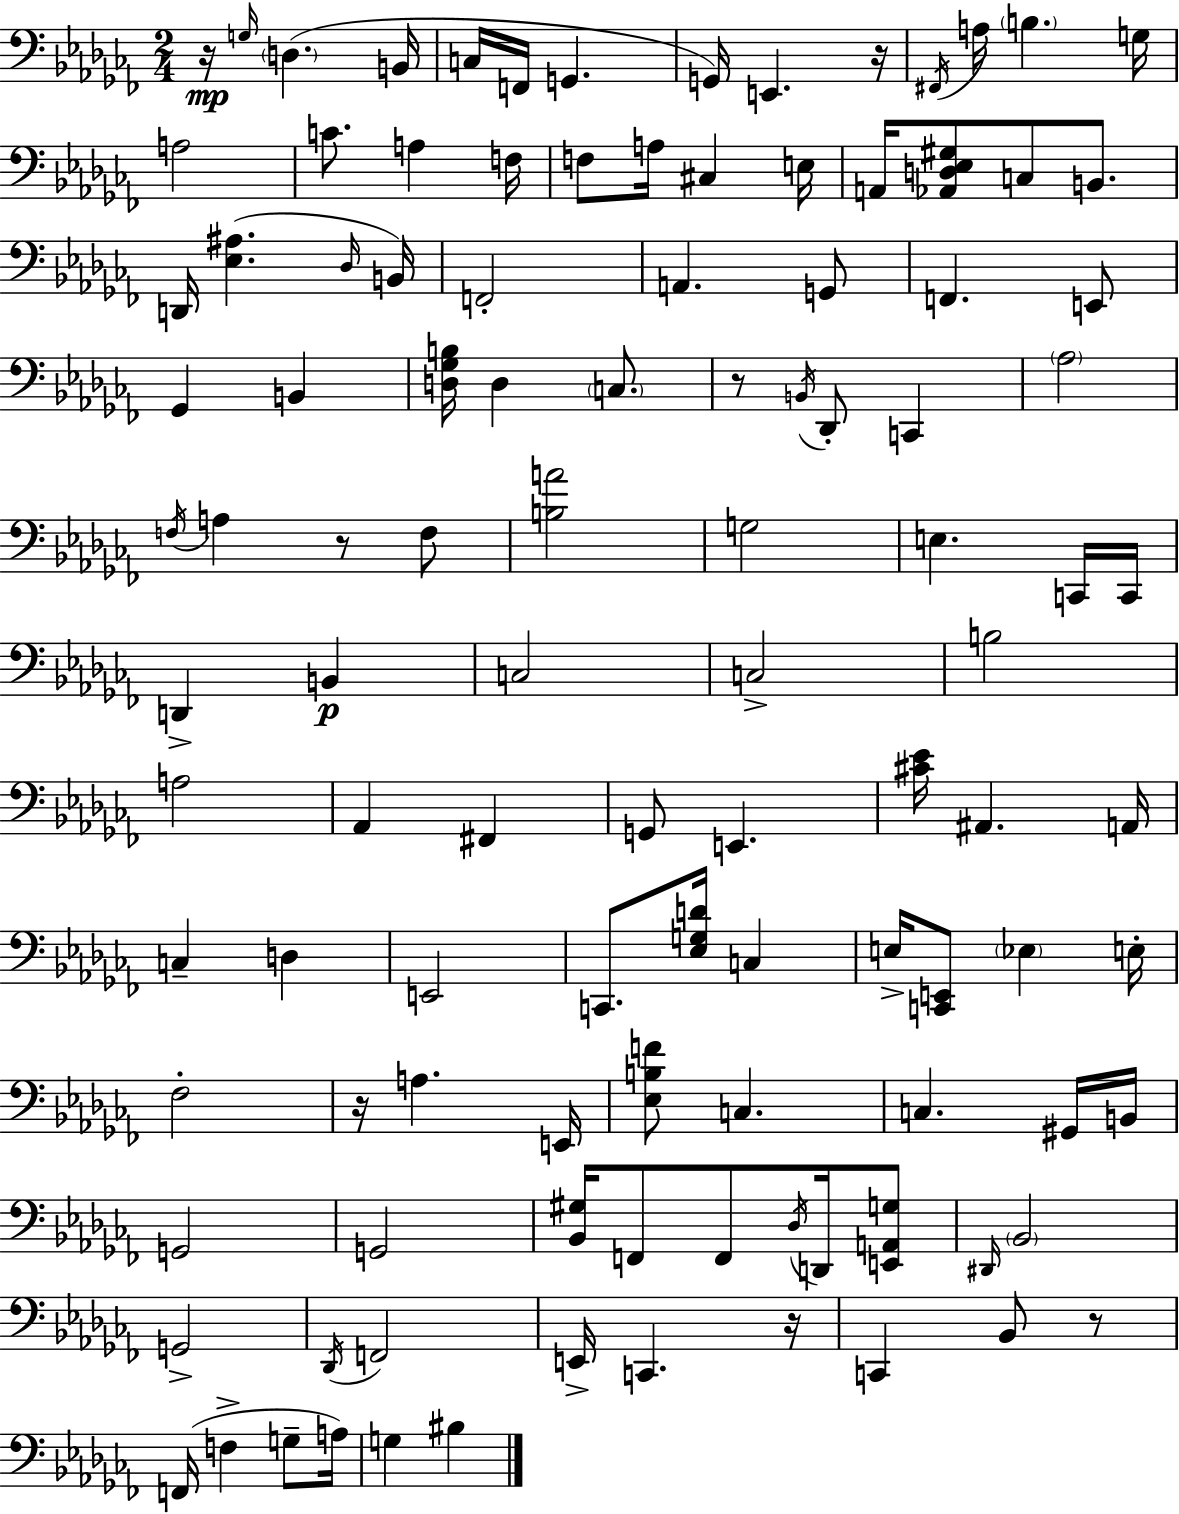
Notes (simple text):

R/s {G3/s} D3/q. B2/s C3/s F2/s G2/q. G2/s E2/q. R/s {F#2/s} A3/s B3/q. G3/s A3/h C4/e. A3/q F3/s F3/e A3/s C#3/q E3/s A2/s [Ab2,D3,Eb3,G#3]/e C3/e B2/e. D2/s [Eb3,A#3]/q. {Db3/s} B2/s F2/h A2/q. G2/e F2/q. E2/e Gb2/q B2/q [D3,Gb3,B3]/s D3/q C3/e. R/e {B2/s} Db2/e C2/q Ab3/h {F3/s} A3/q R/e F3/e [B3,A4]/h G3/h E3/q. C2/s C2/s D2/q B2/q C3/h C3/h B3/h A3/h Ab2/q F#2/q G2/e E2/q. [C#4,Eb4]/s A#2/q. A2/s C3/q D3/q E2/h C2/e. [Eb3,G3,D4]/s C3/q E3/s [C2,E2]/e Eb3/q E3/s Fb3/h R/s A3/q. E2/s [Eb3,B3,F4]/e C3/q. C3/q. G#2/s B2/s G2/h G2/h [Bb2,G#3]/s F2/e F2/e {Db3/s} D2/s [E2,A2,G3]/e {D#2/s} Bb2/h G2/h {Db2/s} F2/h E2/s C2/q. R/s C2/q Bb2/e R/e F2/s F3/q G3/e A3/s G3/q B#3/q